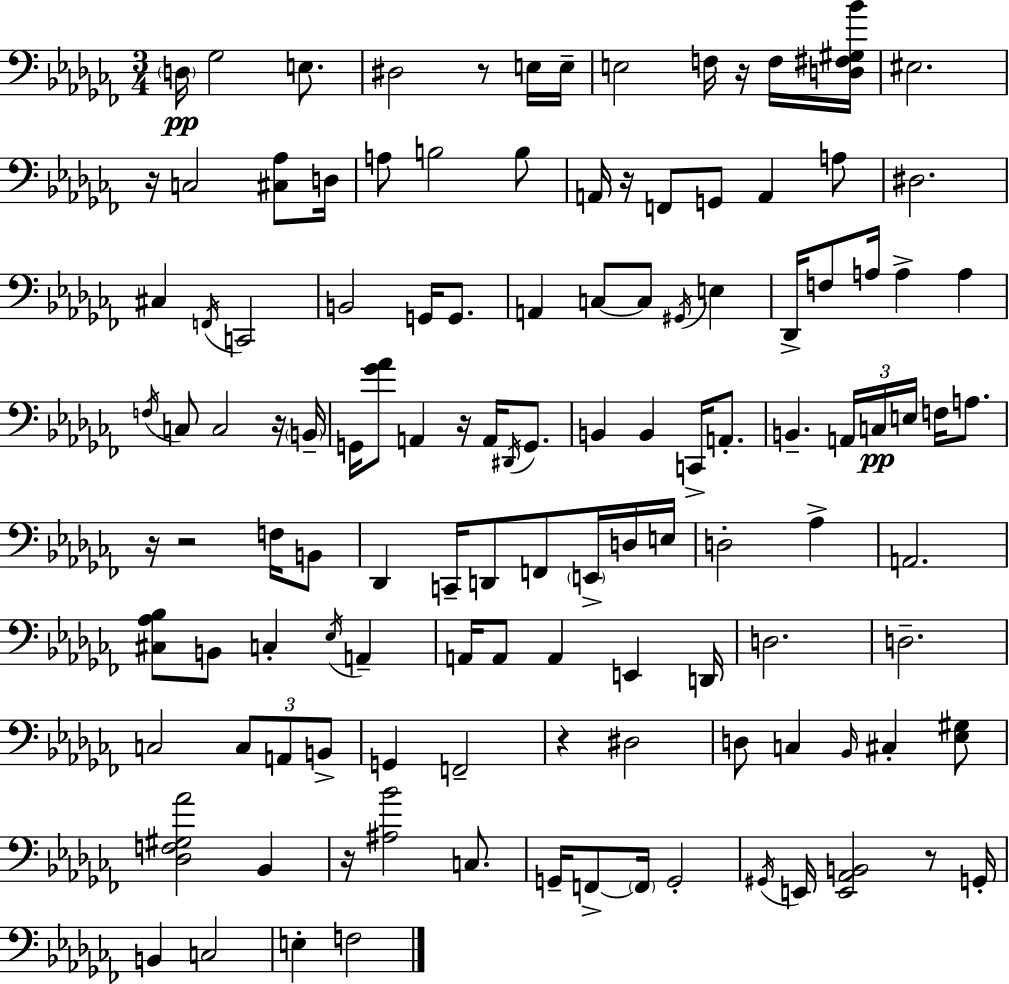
D3/s Gb3/h E3/e. D#3/h R/e E3/s E3/s E3/h F3/s R/s F3/s [D3,F#3,G#3,Bb4]/s E#3/h. R/s C3/h [C#3,Ab3]/e D3/s A3/e B3/h B3/e A2/s R/s F2/e G2/e A2/q A3/e D#3/h. C#3/q {F2/s} C2/h B2/h G2/s G2/e. A2/q C3/e C3/e {G#2/s} E3/q Db2/s F3/e A3/s A3/q A3/q {F3/s} C3/e C3/h R/s B2/s G2/s [Gb4,Ab4]/e A2/q R/s A2/s {D#2/s} G2/e. B2/q B2/q C2/s A2/e. B2/q. 3(A2/s C3/s E3/s) F3/s A3/e. R/s R/h F3/s B2/e Db2/q C2/s D2/e F2/e E2/s D3/s E3/s D3/h Ab3/q A2/h. [C#3,Ab3,Bb3]/e B2/e C3/q {Eb3/s} A2/q A2/s A2/e A2/q E2/q D2/s D3/h. D3/h. C3/h 3(C3/e A2/e B2/e) G2/q F2/h R/q D#3/h D3/e C3/q {Bb2/s} C#3/q [Eb3,G#3]/e [Db3,F3,G#3,Ab4]/h Bb2/q R/s [A#3,Bb4]/h C3/e. G2/s F2/e F2/s G2/h {G#2/s} E2/s [E2,Ab2,B2]/h R/e G2/s B2/q C3/h E3/q F3/h